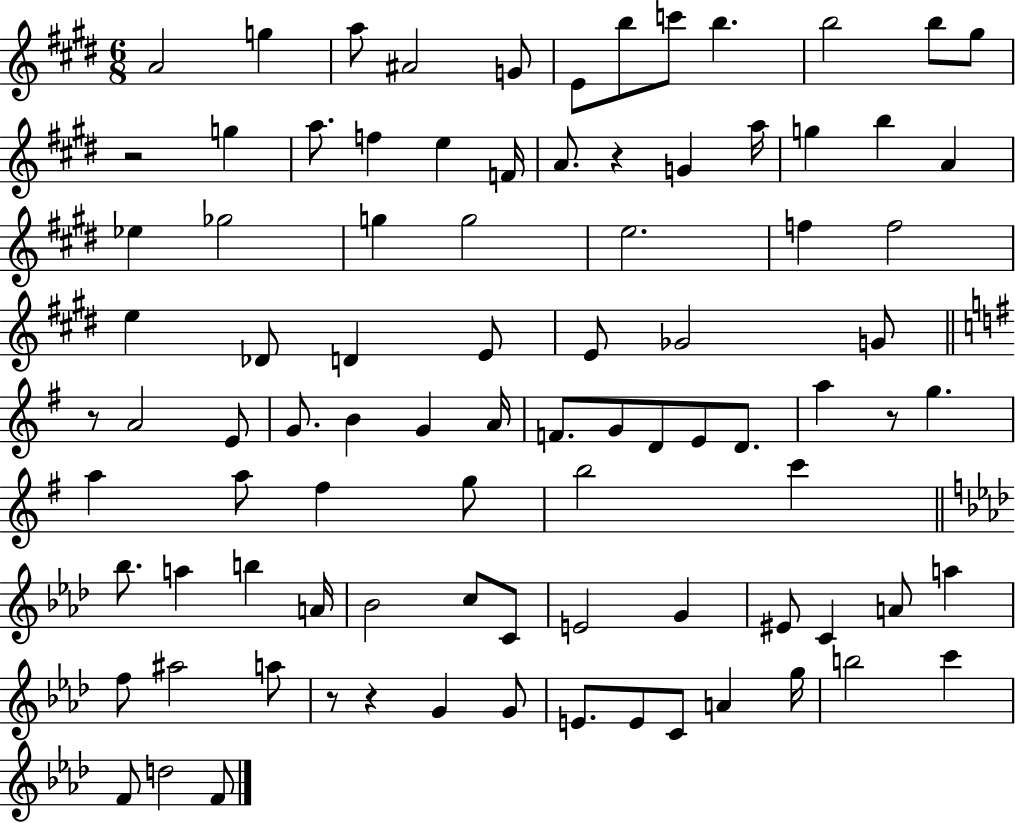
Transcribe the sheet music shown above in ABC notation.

X:1
T:
M:6/8
L:1/8
K:E
A4 =g2 | a ^A4 =G | E b =c' b3 | b4 b g |
z4 =g2 | a3/2 =f2 e2 =F/2 | A3/2 z2 =G2 a/2 | =g2 b2 A2 |
_e2 _g4 | =g2 =g4 | e6 | =f2 =f4 |
e2 _D =D2 E | E _G4 =G ||
K:G
z A4 E | G3/2 B2 G2 A/2 | =F3/2 G D E D3/2 | a2 z g3 |
a2 a f2 g | b4 c'2 ||
K:Ab
b3/2 =a2 =b2 =A/2 | B4 c C | =E4 G2 | ^E C2 =A =a2 |
f ^a4 =a | z z2 G2 G | =E3/2 =E C =A2 g/2 | =b4 c'2 |
F =d4 F |]